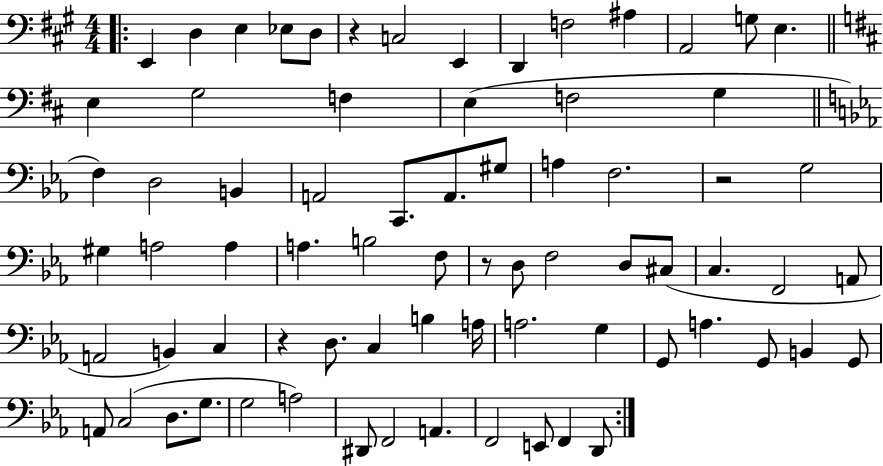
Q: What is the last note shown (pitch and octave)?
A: D2